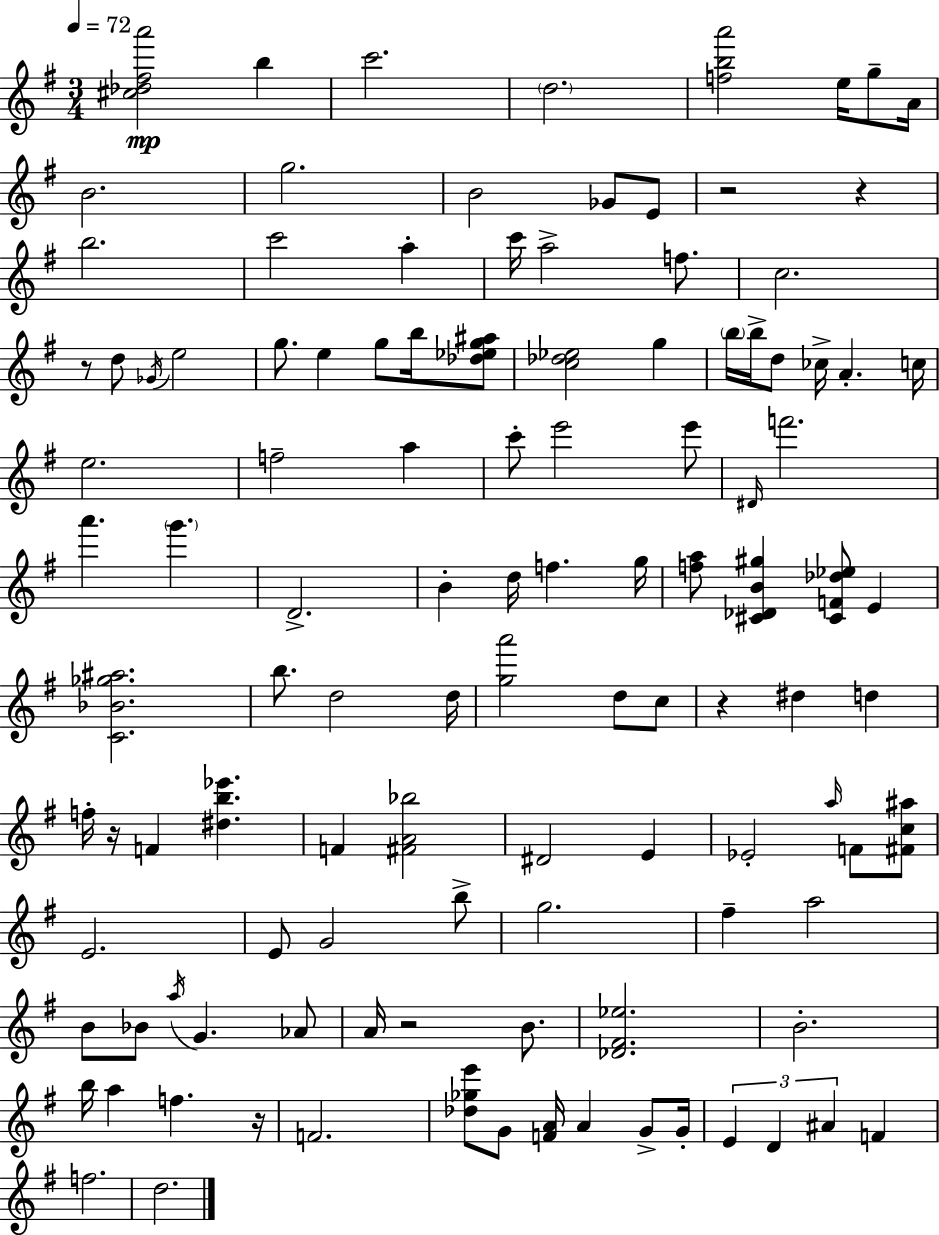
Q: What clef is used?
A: treble